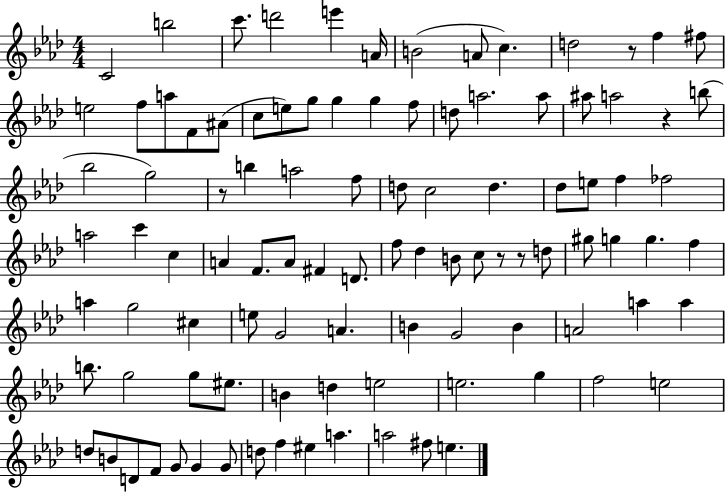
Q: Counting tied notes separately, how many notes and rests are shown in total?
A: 100